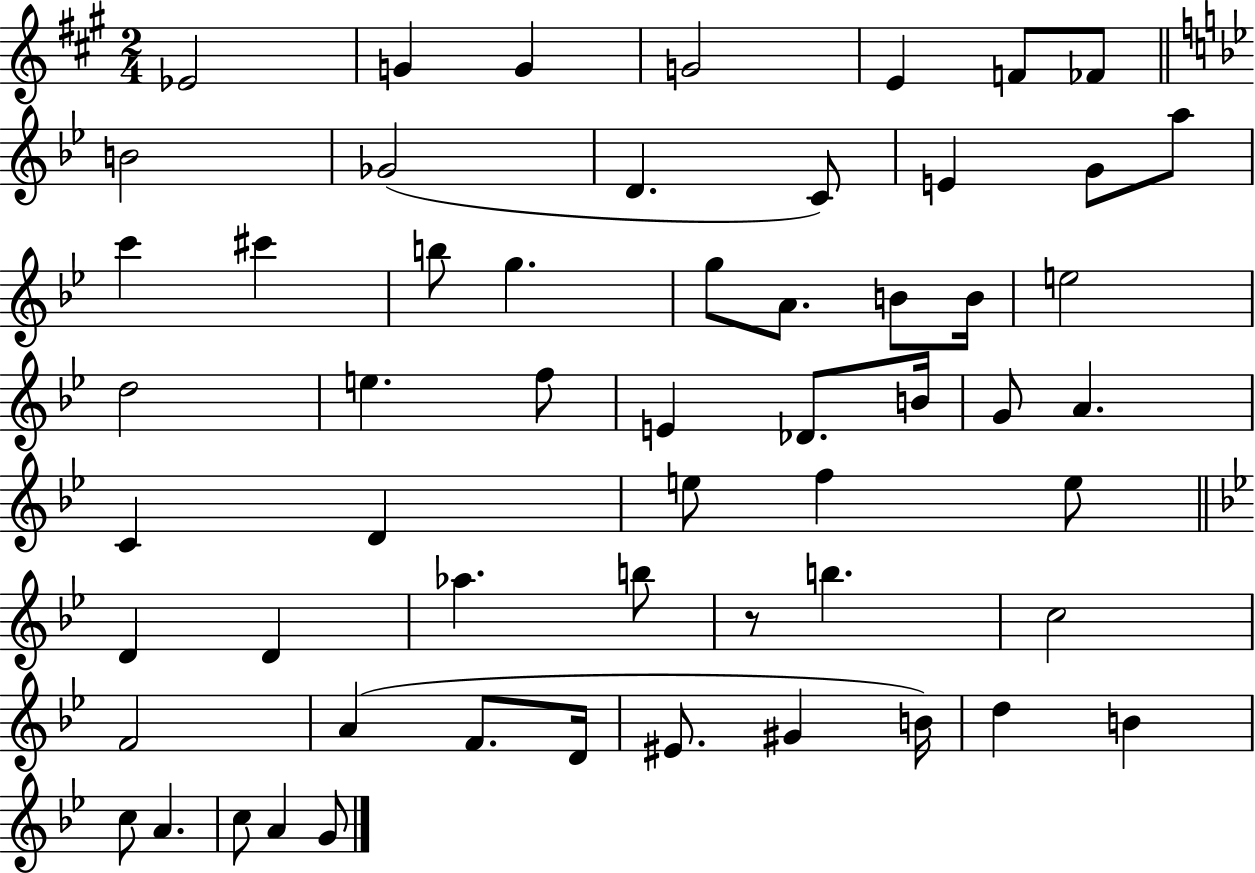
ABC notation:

X:1
T:
M:2/4
L:1/8
K:A
_E4 | =G2 =G2 | =G4 | E2 =F _F ||
K:Bb
=B4 | (_G4 | D3 C) | =E2 G a |
c'2 ^c'2 | =b g3 | g A3/2 =B =B/2 | =e4 |
d4 | =e3 f | =E2 _D3/2 =B/2 | G A3 |
C2 D2 | =e f2 =e ||
K:Bb
D2 D2 | _a3 =b | z =b3 | c4 |
F4 | (A2 F3/2 D/2 | ^E3/2 ^G2 =B/2) | d2 =B2 |
c A3 | c A2 G |]